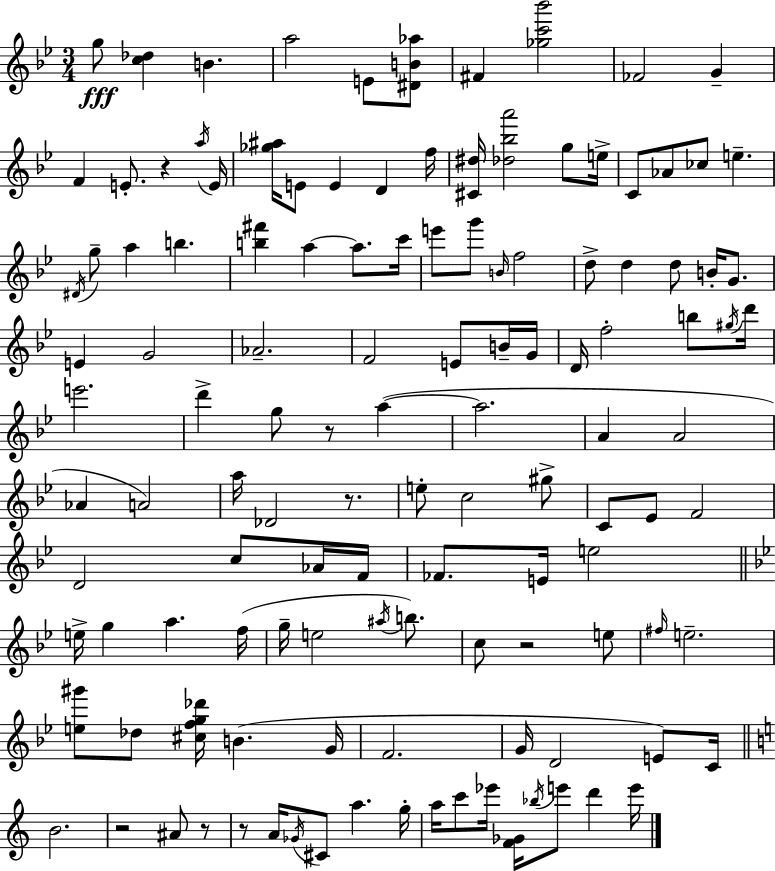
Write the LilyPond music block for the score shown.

{
  \clef treble
  \numericTimeSignature
  \time 3/4
  \key bes \major
  g''8\fff <c'' des''>4 b'4. | a''2 e'8 <dis' b' aes''>8 | fis'4 <ges'' c''' bes'''>2 | fes'2 g'4-- | \break f'4 e'8.-. r4 \acciaccatura { a''16 } e'16 | <ges'' ais''>16 e'8 e'4 d'4 f''16 | <cis' dis''>16 <des'' bes'' a'''>2 g''8 e''16-> | c'8 aes'8 ces''8 e''4.-- | \break \acciaccatura { dis'16 } g''8-- a''4 b''4. | <b'' fis'''>4 a''4~ a''8. c'''16 | e'''8 g'''8 \grace { b'16 } f''2 | d''8-> d''4 d''8 b'16-. g'8. | \break e'4 g'2 | aes'2.-- | f'2 e'8 b'16-- g'16 | d'16 f''2-. b''8 \acciaccatura { gis''16 } d'''16 | \break e'''2. | d'''4-> g''8 r8 a''4~( | a''2. | a'4 a'2 | \break aes'4 a'2) | a''16 des'2 r8. | e''8-. c''2 gis''8-> | c'8 ees'8 f'2 | \break d'2 c''8 aes'16 f'16 | fes'8. e'16 e''2 | \bar "||" \break \key g \minor e''16-> g''4 a''4. f''16( | g''16-- e''2 \acciaccatura { ais''16 } b''8.) | c''8 r2 e''8 | \grace { fis''16 } e''2.-- | \break <e'' gis'''>8 des''8 <cis'' f'' g'' des'''>16 b'4.( g'16 | f'2. | g'16 d'2 e'8) c'16 | \bar "||" \break \key c \major b'2. | r2 ais'8 r8 | r8 a'16 \acciaccatura { ges'16 } cis'8 a''4. g''16-. | a''16 c'''8 ees'''16 <f' ges'>16 \acciaccatura { bes''16 } e'''8 d'''4 e'''16 | \break \bar "|."
}